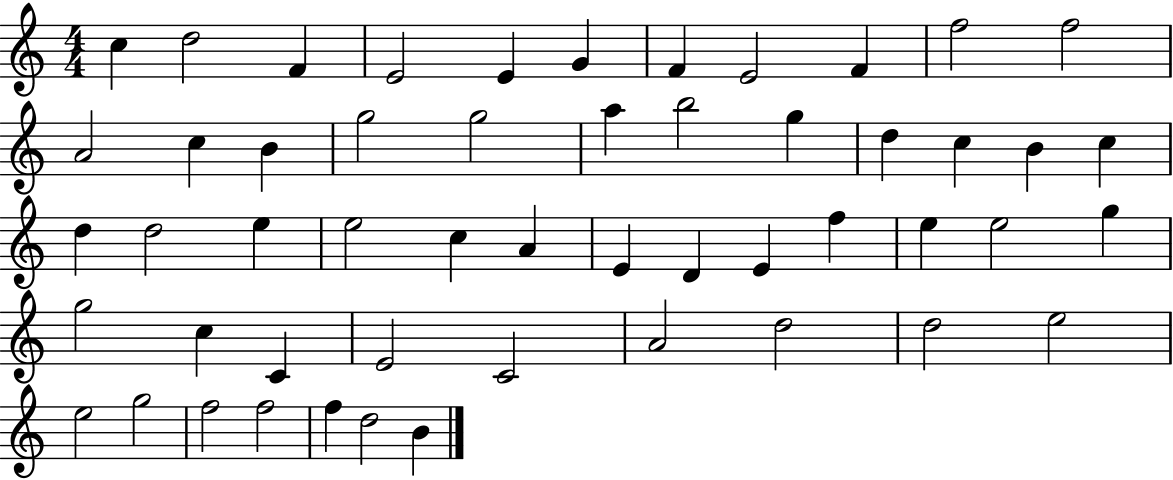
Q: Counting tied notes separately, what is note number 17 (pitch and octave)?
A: A5